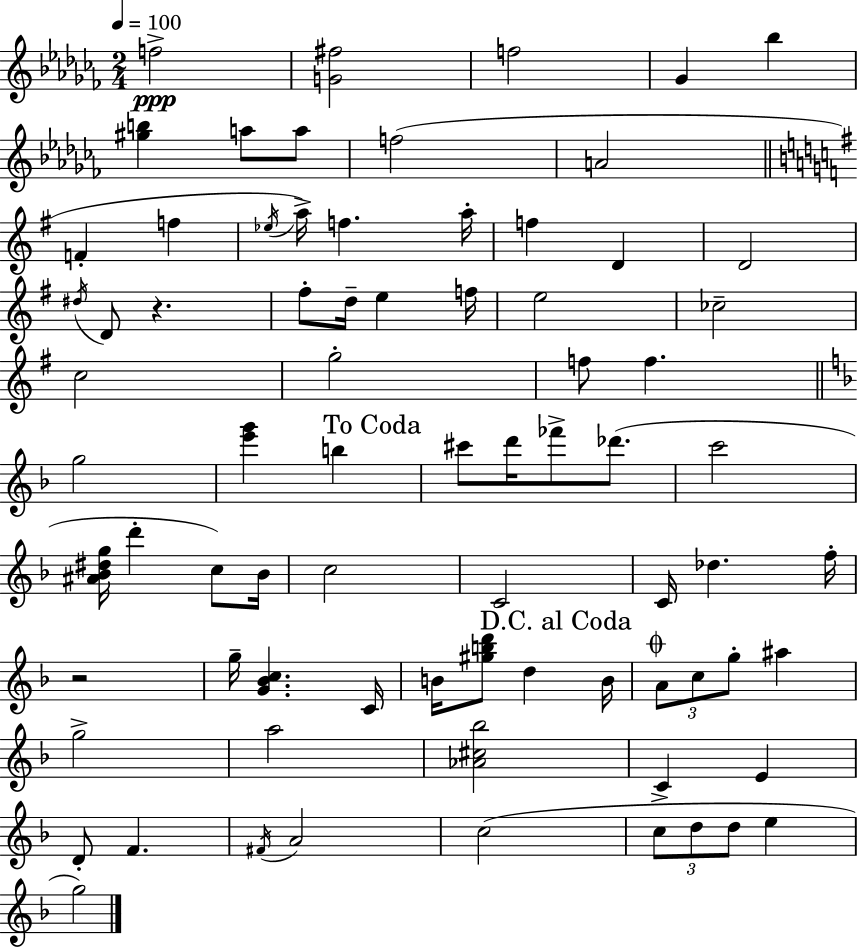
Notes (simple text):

F5/h [G4,F#5]/h F5/h Gb4/q Bb5/q [G#5,B5]/q A5/e A5/e F5/h A4/h F4/q F5/q {Eb5/s} A5/s F5/q. A5/s F5/q D4/q D4/h {D#5/s} D4/e R/q. F#5/e D5/s E5/q F5/s E5/h Cb5/h C5/h G5/h F5/e F5/q. G5/h [E6,G6]/q B5/q C#6/e D6/s Fb6/e Db6/e. C6/h [A#4,Bb4,D#5,G5]/s D6/q C5/e Bb4/s C5/h C4/h C4/s Db5/q. F5/s R/h G5/s [G4,Bb4,C5]/q. C4/s B4/s [G#5,B5,D6]/e D5/q B4/s 3(A4/e C5/e G5/e) A#5/q G5/h A5/h [Ab4,C#5,Bb5]/h C4/q E4/q D4/e F4/q. {F#4/s} A4/h C5/h 3(C5/e D5/e D5/e) E5/q G5/h